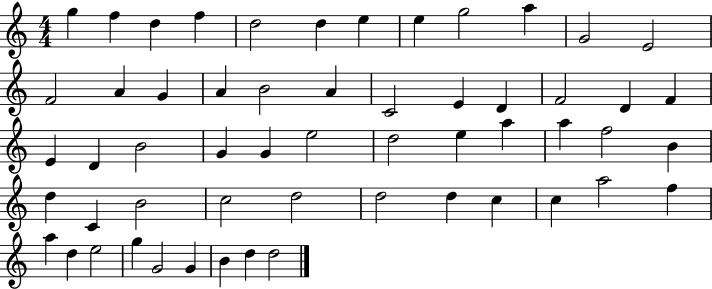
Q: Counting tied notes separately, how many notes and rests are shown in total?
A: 56